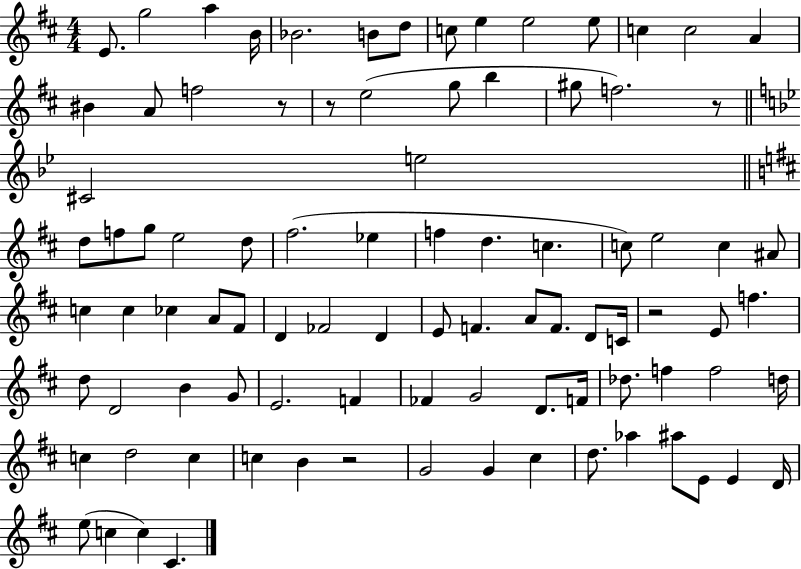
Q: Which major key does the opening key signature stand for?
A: D major